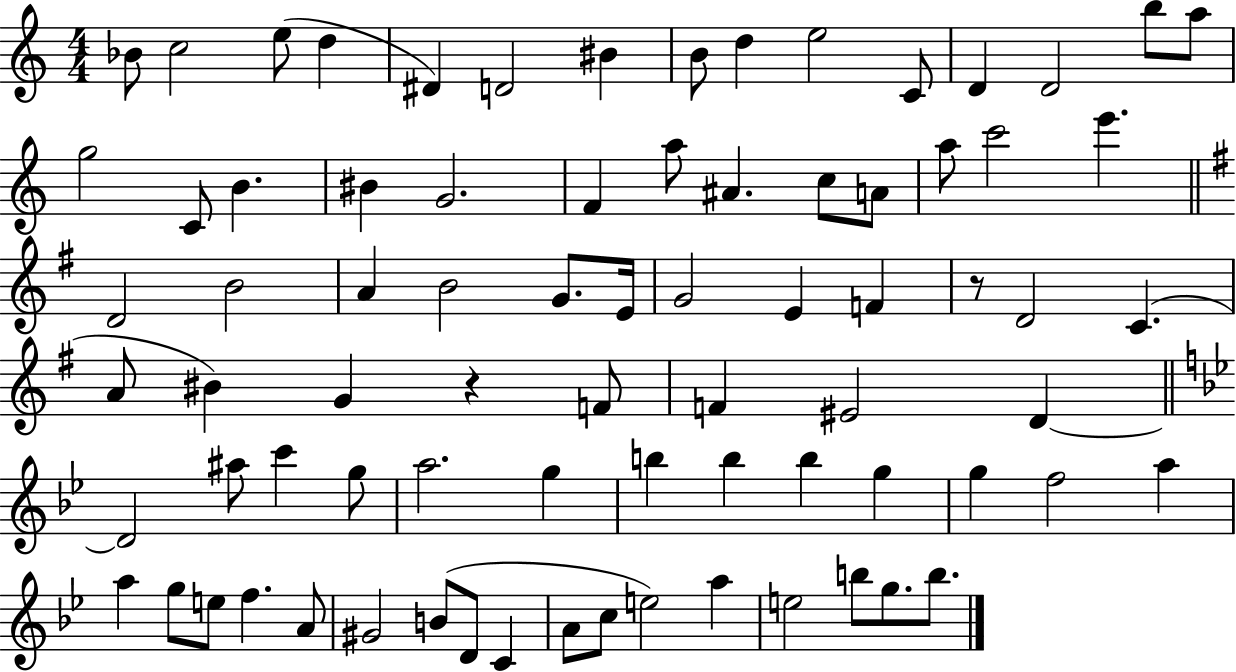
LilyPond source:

{
  \clef treble
  \numericTimeSignature
  \time 4/4
  \key c \major
  bes'8 c''2 e''8( d''4 | dis'4) d'2 bis'4 | b'8 d''4 e''2 c'8 | d'4 d'2 b''8 a''8 | \break g''2 c'8 b'4. | bis'4 g'2. | f'4 a''8 ais'4. c''8 a'8 | a''8 c'''2 e'''4. | \break \bar "||" \break \key g \major d'2 b'2 | a'4 b'2 g'8. e'16 | g'2 e'4 f'4 | r8 d'2 c'4.( | \break a'8 bis'4) g'4 r4 f'8 | f'4 eis'2 d'4~ | \bar "||" \break \key bes \major d'2 ais''8 c'''4 g''8 | a''2. g''4 | b''4 b''4 b''4 g''4 | g''4 f''2 a''4 | \break a''4 g''8 e''8 f''4. a'8 | gis'2 b'8( d'8 c'4 | a'8 c''8 e''2) a''4 | e''2 b''8 g''8. b''8. | \break \bar "|."
}